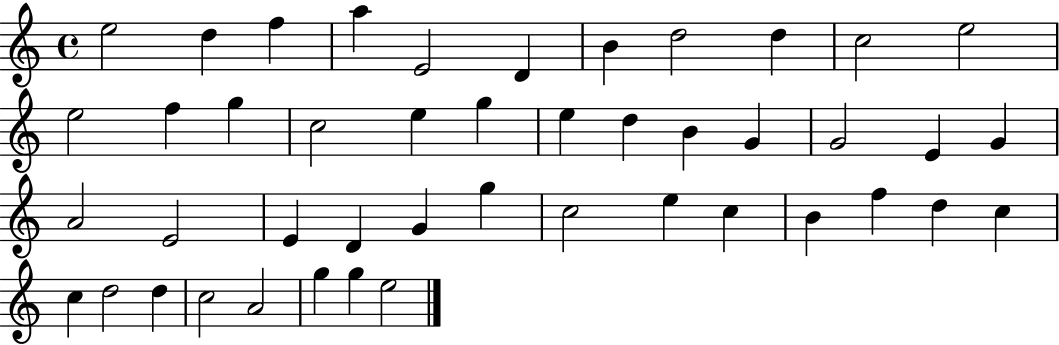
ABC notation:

X:1
T:
M:C
L:1/8
K:C
e4 d2 f2 | a2 E4 D2 | B2 d4 d2 | c4 e4 |
e4 f2 g2 | c4 e2 g2 | e2 d2 B2 G2 | G4 E2 G2 |
A4 E4 | E2 D2 G2 g2 | c4 e2 c2 | B2 f2 d2 c2 |
c2 d4 d2 | c4 A4 | g2 g2 e4 |]